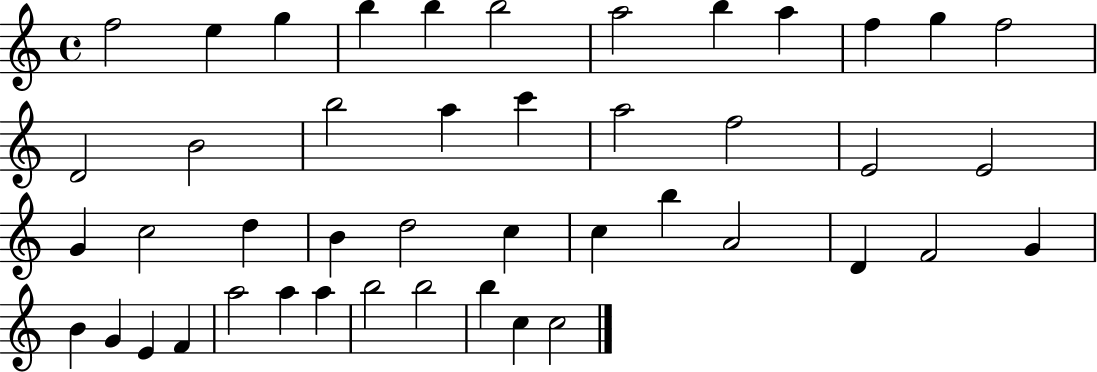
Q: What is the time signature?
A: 4/4